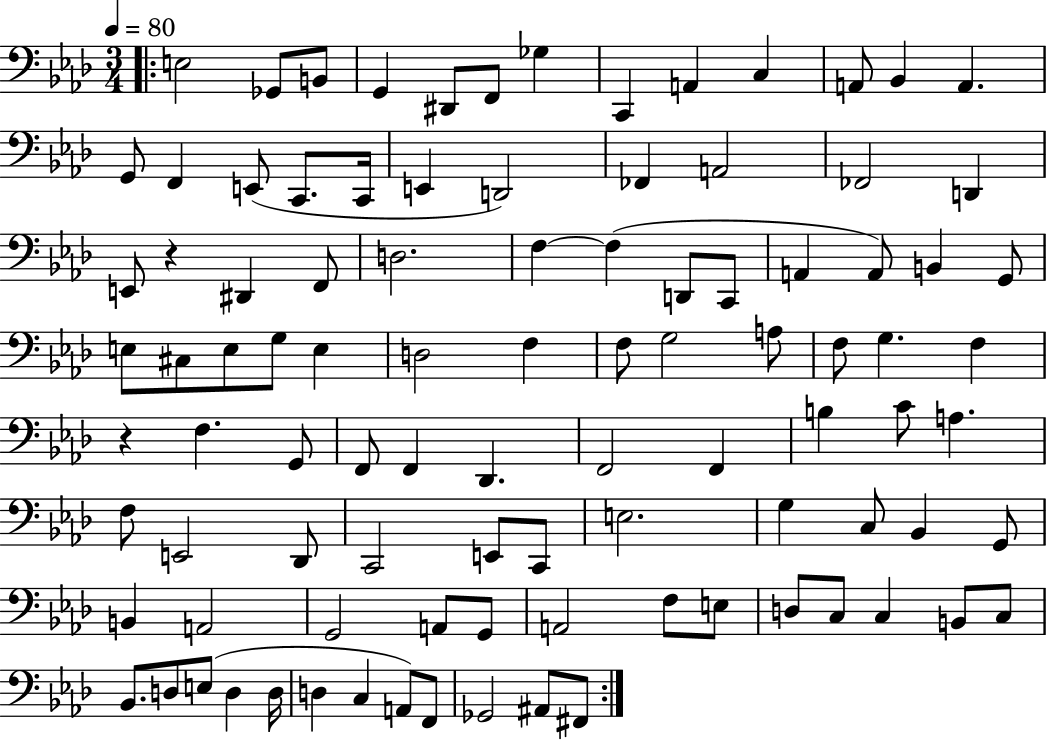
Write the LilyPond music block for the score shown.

{
  \clef bass
  \numericTimeSignature
  \time 3/4
  \key aes \major
  \tempo 4 = 80
  \repeat volta 2 { \bar ".|:" e2 ges,8 b,8 | g,4 dis,8 f,8 ges4 | c,4 a,4 c4 | a,8 bes,4 a,4. | \break g,8 f,4 e,8( c,8. c,16 | e,4 d,2) | fes,4 a,2 | fes,2 d,4 | \break e,8 r4 dis,4 f,8 | d2. | f4~ f4( d,8 c,8 | a,4 a,8) b,4 g,8 | \break e8 cis8 e8 g8 e4 | d2 f4 | f8 g2 a8 | f8 g4. f4 | \break r4 f4. g,8 | f,8 f,4 des,4. | f,2 f,4 | b4 c'8 a4. | \break f8 e,2 des,8 | c,2 e,8 c,8 | e2. | g4 c8 bes,4 g,8 | \break b,4 a,2 | g,2 a,8 g,8 | a,2 f8 e8 | d8 c8 c4 b,8 c8 | \break bes,8. d8 e8( d4 d16 | d4 c4 a,8) f,8 | ges,2 ais,8 fis,8 | }
}